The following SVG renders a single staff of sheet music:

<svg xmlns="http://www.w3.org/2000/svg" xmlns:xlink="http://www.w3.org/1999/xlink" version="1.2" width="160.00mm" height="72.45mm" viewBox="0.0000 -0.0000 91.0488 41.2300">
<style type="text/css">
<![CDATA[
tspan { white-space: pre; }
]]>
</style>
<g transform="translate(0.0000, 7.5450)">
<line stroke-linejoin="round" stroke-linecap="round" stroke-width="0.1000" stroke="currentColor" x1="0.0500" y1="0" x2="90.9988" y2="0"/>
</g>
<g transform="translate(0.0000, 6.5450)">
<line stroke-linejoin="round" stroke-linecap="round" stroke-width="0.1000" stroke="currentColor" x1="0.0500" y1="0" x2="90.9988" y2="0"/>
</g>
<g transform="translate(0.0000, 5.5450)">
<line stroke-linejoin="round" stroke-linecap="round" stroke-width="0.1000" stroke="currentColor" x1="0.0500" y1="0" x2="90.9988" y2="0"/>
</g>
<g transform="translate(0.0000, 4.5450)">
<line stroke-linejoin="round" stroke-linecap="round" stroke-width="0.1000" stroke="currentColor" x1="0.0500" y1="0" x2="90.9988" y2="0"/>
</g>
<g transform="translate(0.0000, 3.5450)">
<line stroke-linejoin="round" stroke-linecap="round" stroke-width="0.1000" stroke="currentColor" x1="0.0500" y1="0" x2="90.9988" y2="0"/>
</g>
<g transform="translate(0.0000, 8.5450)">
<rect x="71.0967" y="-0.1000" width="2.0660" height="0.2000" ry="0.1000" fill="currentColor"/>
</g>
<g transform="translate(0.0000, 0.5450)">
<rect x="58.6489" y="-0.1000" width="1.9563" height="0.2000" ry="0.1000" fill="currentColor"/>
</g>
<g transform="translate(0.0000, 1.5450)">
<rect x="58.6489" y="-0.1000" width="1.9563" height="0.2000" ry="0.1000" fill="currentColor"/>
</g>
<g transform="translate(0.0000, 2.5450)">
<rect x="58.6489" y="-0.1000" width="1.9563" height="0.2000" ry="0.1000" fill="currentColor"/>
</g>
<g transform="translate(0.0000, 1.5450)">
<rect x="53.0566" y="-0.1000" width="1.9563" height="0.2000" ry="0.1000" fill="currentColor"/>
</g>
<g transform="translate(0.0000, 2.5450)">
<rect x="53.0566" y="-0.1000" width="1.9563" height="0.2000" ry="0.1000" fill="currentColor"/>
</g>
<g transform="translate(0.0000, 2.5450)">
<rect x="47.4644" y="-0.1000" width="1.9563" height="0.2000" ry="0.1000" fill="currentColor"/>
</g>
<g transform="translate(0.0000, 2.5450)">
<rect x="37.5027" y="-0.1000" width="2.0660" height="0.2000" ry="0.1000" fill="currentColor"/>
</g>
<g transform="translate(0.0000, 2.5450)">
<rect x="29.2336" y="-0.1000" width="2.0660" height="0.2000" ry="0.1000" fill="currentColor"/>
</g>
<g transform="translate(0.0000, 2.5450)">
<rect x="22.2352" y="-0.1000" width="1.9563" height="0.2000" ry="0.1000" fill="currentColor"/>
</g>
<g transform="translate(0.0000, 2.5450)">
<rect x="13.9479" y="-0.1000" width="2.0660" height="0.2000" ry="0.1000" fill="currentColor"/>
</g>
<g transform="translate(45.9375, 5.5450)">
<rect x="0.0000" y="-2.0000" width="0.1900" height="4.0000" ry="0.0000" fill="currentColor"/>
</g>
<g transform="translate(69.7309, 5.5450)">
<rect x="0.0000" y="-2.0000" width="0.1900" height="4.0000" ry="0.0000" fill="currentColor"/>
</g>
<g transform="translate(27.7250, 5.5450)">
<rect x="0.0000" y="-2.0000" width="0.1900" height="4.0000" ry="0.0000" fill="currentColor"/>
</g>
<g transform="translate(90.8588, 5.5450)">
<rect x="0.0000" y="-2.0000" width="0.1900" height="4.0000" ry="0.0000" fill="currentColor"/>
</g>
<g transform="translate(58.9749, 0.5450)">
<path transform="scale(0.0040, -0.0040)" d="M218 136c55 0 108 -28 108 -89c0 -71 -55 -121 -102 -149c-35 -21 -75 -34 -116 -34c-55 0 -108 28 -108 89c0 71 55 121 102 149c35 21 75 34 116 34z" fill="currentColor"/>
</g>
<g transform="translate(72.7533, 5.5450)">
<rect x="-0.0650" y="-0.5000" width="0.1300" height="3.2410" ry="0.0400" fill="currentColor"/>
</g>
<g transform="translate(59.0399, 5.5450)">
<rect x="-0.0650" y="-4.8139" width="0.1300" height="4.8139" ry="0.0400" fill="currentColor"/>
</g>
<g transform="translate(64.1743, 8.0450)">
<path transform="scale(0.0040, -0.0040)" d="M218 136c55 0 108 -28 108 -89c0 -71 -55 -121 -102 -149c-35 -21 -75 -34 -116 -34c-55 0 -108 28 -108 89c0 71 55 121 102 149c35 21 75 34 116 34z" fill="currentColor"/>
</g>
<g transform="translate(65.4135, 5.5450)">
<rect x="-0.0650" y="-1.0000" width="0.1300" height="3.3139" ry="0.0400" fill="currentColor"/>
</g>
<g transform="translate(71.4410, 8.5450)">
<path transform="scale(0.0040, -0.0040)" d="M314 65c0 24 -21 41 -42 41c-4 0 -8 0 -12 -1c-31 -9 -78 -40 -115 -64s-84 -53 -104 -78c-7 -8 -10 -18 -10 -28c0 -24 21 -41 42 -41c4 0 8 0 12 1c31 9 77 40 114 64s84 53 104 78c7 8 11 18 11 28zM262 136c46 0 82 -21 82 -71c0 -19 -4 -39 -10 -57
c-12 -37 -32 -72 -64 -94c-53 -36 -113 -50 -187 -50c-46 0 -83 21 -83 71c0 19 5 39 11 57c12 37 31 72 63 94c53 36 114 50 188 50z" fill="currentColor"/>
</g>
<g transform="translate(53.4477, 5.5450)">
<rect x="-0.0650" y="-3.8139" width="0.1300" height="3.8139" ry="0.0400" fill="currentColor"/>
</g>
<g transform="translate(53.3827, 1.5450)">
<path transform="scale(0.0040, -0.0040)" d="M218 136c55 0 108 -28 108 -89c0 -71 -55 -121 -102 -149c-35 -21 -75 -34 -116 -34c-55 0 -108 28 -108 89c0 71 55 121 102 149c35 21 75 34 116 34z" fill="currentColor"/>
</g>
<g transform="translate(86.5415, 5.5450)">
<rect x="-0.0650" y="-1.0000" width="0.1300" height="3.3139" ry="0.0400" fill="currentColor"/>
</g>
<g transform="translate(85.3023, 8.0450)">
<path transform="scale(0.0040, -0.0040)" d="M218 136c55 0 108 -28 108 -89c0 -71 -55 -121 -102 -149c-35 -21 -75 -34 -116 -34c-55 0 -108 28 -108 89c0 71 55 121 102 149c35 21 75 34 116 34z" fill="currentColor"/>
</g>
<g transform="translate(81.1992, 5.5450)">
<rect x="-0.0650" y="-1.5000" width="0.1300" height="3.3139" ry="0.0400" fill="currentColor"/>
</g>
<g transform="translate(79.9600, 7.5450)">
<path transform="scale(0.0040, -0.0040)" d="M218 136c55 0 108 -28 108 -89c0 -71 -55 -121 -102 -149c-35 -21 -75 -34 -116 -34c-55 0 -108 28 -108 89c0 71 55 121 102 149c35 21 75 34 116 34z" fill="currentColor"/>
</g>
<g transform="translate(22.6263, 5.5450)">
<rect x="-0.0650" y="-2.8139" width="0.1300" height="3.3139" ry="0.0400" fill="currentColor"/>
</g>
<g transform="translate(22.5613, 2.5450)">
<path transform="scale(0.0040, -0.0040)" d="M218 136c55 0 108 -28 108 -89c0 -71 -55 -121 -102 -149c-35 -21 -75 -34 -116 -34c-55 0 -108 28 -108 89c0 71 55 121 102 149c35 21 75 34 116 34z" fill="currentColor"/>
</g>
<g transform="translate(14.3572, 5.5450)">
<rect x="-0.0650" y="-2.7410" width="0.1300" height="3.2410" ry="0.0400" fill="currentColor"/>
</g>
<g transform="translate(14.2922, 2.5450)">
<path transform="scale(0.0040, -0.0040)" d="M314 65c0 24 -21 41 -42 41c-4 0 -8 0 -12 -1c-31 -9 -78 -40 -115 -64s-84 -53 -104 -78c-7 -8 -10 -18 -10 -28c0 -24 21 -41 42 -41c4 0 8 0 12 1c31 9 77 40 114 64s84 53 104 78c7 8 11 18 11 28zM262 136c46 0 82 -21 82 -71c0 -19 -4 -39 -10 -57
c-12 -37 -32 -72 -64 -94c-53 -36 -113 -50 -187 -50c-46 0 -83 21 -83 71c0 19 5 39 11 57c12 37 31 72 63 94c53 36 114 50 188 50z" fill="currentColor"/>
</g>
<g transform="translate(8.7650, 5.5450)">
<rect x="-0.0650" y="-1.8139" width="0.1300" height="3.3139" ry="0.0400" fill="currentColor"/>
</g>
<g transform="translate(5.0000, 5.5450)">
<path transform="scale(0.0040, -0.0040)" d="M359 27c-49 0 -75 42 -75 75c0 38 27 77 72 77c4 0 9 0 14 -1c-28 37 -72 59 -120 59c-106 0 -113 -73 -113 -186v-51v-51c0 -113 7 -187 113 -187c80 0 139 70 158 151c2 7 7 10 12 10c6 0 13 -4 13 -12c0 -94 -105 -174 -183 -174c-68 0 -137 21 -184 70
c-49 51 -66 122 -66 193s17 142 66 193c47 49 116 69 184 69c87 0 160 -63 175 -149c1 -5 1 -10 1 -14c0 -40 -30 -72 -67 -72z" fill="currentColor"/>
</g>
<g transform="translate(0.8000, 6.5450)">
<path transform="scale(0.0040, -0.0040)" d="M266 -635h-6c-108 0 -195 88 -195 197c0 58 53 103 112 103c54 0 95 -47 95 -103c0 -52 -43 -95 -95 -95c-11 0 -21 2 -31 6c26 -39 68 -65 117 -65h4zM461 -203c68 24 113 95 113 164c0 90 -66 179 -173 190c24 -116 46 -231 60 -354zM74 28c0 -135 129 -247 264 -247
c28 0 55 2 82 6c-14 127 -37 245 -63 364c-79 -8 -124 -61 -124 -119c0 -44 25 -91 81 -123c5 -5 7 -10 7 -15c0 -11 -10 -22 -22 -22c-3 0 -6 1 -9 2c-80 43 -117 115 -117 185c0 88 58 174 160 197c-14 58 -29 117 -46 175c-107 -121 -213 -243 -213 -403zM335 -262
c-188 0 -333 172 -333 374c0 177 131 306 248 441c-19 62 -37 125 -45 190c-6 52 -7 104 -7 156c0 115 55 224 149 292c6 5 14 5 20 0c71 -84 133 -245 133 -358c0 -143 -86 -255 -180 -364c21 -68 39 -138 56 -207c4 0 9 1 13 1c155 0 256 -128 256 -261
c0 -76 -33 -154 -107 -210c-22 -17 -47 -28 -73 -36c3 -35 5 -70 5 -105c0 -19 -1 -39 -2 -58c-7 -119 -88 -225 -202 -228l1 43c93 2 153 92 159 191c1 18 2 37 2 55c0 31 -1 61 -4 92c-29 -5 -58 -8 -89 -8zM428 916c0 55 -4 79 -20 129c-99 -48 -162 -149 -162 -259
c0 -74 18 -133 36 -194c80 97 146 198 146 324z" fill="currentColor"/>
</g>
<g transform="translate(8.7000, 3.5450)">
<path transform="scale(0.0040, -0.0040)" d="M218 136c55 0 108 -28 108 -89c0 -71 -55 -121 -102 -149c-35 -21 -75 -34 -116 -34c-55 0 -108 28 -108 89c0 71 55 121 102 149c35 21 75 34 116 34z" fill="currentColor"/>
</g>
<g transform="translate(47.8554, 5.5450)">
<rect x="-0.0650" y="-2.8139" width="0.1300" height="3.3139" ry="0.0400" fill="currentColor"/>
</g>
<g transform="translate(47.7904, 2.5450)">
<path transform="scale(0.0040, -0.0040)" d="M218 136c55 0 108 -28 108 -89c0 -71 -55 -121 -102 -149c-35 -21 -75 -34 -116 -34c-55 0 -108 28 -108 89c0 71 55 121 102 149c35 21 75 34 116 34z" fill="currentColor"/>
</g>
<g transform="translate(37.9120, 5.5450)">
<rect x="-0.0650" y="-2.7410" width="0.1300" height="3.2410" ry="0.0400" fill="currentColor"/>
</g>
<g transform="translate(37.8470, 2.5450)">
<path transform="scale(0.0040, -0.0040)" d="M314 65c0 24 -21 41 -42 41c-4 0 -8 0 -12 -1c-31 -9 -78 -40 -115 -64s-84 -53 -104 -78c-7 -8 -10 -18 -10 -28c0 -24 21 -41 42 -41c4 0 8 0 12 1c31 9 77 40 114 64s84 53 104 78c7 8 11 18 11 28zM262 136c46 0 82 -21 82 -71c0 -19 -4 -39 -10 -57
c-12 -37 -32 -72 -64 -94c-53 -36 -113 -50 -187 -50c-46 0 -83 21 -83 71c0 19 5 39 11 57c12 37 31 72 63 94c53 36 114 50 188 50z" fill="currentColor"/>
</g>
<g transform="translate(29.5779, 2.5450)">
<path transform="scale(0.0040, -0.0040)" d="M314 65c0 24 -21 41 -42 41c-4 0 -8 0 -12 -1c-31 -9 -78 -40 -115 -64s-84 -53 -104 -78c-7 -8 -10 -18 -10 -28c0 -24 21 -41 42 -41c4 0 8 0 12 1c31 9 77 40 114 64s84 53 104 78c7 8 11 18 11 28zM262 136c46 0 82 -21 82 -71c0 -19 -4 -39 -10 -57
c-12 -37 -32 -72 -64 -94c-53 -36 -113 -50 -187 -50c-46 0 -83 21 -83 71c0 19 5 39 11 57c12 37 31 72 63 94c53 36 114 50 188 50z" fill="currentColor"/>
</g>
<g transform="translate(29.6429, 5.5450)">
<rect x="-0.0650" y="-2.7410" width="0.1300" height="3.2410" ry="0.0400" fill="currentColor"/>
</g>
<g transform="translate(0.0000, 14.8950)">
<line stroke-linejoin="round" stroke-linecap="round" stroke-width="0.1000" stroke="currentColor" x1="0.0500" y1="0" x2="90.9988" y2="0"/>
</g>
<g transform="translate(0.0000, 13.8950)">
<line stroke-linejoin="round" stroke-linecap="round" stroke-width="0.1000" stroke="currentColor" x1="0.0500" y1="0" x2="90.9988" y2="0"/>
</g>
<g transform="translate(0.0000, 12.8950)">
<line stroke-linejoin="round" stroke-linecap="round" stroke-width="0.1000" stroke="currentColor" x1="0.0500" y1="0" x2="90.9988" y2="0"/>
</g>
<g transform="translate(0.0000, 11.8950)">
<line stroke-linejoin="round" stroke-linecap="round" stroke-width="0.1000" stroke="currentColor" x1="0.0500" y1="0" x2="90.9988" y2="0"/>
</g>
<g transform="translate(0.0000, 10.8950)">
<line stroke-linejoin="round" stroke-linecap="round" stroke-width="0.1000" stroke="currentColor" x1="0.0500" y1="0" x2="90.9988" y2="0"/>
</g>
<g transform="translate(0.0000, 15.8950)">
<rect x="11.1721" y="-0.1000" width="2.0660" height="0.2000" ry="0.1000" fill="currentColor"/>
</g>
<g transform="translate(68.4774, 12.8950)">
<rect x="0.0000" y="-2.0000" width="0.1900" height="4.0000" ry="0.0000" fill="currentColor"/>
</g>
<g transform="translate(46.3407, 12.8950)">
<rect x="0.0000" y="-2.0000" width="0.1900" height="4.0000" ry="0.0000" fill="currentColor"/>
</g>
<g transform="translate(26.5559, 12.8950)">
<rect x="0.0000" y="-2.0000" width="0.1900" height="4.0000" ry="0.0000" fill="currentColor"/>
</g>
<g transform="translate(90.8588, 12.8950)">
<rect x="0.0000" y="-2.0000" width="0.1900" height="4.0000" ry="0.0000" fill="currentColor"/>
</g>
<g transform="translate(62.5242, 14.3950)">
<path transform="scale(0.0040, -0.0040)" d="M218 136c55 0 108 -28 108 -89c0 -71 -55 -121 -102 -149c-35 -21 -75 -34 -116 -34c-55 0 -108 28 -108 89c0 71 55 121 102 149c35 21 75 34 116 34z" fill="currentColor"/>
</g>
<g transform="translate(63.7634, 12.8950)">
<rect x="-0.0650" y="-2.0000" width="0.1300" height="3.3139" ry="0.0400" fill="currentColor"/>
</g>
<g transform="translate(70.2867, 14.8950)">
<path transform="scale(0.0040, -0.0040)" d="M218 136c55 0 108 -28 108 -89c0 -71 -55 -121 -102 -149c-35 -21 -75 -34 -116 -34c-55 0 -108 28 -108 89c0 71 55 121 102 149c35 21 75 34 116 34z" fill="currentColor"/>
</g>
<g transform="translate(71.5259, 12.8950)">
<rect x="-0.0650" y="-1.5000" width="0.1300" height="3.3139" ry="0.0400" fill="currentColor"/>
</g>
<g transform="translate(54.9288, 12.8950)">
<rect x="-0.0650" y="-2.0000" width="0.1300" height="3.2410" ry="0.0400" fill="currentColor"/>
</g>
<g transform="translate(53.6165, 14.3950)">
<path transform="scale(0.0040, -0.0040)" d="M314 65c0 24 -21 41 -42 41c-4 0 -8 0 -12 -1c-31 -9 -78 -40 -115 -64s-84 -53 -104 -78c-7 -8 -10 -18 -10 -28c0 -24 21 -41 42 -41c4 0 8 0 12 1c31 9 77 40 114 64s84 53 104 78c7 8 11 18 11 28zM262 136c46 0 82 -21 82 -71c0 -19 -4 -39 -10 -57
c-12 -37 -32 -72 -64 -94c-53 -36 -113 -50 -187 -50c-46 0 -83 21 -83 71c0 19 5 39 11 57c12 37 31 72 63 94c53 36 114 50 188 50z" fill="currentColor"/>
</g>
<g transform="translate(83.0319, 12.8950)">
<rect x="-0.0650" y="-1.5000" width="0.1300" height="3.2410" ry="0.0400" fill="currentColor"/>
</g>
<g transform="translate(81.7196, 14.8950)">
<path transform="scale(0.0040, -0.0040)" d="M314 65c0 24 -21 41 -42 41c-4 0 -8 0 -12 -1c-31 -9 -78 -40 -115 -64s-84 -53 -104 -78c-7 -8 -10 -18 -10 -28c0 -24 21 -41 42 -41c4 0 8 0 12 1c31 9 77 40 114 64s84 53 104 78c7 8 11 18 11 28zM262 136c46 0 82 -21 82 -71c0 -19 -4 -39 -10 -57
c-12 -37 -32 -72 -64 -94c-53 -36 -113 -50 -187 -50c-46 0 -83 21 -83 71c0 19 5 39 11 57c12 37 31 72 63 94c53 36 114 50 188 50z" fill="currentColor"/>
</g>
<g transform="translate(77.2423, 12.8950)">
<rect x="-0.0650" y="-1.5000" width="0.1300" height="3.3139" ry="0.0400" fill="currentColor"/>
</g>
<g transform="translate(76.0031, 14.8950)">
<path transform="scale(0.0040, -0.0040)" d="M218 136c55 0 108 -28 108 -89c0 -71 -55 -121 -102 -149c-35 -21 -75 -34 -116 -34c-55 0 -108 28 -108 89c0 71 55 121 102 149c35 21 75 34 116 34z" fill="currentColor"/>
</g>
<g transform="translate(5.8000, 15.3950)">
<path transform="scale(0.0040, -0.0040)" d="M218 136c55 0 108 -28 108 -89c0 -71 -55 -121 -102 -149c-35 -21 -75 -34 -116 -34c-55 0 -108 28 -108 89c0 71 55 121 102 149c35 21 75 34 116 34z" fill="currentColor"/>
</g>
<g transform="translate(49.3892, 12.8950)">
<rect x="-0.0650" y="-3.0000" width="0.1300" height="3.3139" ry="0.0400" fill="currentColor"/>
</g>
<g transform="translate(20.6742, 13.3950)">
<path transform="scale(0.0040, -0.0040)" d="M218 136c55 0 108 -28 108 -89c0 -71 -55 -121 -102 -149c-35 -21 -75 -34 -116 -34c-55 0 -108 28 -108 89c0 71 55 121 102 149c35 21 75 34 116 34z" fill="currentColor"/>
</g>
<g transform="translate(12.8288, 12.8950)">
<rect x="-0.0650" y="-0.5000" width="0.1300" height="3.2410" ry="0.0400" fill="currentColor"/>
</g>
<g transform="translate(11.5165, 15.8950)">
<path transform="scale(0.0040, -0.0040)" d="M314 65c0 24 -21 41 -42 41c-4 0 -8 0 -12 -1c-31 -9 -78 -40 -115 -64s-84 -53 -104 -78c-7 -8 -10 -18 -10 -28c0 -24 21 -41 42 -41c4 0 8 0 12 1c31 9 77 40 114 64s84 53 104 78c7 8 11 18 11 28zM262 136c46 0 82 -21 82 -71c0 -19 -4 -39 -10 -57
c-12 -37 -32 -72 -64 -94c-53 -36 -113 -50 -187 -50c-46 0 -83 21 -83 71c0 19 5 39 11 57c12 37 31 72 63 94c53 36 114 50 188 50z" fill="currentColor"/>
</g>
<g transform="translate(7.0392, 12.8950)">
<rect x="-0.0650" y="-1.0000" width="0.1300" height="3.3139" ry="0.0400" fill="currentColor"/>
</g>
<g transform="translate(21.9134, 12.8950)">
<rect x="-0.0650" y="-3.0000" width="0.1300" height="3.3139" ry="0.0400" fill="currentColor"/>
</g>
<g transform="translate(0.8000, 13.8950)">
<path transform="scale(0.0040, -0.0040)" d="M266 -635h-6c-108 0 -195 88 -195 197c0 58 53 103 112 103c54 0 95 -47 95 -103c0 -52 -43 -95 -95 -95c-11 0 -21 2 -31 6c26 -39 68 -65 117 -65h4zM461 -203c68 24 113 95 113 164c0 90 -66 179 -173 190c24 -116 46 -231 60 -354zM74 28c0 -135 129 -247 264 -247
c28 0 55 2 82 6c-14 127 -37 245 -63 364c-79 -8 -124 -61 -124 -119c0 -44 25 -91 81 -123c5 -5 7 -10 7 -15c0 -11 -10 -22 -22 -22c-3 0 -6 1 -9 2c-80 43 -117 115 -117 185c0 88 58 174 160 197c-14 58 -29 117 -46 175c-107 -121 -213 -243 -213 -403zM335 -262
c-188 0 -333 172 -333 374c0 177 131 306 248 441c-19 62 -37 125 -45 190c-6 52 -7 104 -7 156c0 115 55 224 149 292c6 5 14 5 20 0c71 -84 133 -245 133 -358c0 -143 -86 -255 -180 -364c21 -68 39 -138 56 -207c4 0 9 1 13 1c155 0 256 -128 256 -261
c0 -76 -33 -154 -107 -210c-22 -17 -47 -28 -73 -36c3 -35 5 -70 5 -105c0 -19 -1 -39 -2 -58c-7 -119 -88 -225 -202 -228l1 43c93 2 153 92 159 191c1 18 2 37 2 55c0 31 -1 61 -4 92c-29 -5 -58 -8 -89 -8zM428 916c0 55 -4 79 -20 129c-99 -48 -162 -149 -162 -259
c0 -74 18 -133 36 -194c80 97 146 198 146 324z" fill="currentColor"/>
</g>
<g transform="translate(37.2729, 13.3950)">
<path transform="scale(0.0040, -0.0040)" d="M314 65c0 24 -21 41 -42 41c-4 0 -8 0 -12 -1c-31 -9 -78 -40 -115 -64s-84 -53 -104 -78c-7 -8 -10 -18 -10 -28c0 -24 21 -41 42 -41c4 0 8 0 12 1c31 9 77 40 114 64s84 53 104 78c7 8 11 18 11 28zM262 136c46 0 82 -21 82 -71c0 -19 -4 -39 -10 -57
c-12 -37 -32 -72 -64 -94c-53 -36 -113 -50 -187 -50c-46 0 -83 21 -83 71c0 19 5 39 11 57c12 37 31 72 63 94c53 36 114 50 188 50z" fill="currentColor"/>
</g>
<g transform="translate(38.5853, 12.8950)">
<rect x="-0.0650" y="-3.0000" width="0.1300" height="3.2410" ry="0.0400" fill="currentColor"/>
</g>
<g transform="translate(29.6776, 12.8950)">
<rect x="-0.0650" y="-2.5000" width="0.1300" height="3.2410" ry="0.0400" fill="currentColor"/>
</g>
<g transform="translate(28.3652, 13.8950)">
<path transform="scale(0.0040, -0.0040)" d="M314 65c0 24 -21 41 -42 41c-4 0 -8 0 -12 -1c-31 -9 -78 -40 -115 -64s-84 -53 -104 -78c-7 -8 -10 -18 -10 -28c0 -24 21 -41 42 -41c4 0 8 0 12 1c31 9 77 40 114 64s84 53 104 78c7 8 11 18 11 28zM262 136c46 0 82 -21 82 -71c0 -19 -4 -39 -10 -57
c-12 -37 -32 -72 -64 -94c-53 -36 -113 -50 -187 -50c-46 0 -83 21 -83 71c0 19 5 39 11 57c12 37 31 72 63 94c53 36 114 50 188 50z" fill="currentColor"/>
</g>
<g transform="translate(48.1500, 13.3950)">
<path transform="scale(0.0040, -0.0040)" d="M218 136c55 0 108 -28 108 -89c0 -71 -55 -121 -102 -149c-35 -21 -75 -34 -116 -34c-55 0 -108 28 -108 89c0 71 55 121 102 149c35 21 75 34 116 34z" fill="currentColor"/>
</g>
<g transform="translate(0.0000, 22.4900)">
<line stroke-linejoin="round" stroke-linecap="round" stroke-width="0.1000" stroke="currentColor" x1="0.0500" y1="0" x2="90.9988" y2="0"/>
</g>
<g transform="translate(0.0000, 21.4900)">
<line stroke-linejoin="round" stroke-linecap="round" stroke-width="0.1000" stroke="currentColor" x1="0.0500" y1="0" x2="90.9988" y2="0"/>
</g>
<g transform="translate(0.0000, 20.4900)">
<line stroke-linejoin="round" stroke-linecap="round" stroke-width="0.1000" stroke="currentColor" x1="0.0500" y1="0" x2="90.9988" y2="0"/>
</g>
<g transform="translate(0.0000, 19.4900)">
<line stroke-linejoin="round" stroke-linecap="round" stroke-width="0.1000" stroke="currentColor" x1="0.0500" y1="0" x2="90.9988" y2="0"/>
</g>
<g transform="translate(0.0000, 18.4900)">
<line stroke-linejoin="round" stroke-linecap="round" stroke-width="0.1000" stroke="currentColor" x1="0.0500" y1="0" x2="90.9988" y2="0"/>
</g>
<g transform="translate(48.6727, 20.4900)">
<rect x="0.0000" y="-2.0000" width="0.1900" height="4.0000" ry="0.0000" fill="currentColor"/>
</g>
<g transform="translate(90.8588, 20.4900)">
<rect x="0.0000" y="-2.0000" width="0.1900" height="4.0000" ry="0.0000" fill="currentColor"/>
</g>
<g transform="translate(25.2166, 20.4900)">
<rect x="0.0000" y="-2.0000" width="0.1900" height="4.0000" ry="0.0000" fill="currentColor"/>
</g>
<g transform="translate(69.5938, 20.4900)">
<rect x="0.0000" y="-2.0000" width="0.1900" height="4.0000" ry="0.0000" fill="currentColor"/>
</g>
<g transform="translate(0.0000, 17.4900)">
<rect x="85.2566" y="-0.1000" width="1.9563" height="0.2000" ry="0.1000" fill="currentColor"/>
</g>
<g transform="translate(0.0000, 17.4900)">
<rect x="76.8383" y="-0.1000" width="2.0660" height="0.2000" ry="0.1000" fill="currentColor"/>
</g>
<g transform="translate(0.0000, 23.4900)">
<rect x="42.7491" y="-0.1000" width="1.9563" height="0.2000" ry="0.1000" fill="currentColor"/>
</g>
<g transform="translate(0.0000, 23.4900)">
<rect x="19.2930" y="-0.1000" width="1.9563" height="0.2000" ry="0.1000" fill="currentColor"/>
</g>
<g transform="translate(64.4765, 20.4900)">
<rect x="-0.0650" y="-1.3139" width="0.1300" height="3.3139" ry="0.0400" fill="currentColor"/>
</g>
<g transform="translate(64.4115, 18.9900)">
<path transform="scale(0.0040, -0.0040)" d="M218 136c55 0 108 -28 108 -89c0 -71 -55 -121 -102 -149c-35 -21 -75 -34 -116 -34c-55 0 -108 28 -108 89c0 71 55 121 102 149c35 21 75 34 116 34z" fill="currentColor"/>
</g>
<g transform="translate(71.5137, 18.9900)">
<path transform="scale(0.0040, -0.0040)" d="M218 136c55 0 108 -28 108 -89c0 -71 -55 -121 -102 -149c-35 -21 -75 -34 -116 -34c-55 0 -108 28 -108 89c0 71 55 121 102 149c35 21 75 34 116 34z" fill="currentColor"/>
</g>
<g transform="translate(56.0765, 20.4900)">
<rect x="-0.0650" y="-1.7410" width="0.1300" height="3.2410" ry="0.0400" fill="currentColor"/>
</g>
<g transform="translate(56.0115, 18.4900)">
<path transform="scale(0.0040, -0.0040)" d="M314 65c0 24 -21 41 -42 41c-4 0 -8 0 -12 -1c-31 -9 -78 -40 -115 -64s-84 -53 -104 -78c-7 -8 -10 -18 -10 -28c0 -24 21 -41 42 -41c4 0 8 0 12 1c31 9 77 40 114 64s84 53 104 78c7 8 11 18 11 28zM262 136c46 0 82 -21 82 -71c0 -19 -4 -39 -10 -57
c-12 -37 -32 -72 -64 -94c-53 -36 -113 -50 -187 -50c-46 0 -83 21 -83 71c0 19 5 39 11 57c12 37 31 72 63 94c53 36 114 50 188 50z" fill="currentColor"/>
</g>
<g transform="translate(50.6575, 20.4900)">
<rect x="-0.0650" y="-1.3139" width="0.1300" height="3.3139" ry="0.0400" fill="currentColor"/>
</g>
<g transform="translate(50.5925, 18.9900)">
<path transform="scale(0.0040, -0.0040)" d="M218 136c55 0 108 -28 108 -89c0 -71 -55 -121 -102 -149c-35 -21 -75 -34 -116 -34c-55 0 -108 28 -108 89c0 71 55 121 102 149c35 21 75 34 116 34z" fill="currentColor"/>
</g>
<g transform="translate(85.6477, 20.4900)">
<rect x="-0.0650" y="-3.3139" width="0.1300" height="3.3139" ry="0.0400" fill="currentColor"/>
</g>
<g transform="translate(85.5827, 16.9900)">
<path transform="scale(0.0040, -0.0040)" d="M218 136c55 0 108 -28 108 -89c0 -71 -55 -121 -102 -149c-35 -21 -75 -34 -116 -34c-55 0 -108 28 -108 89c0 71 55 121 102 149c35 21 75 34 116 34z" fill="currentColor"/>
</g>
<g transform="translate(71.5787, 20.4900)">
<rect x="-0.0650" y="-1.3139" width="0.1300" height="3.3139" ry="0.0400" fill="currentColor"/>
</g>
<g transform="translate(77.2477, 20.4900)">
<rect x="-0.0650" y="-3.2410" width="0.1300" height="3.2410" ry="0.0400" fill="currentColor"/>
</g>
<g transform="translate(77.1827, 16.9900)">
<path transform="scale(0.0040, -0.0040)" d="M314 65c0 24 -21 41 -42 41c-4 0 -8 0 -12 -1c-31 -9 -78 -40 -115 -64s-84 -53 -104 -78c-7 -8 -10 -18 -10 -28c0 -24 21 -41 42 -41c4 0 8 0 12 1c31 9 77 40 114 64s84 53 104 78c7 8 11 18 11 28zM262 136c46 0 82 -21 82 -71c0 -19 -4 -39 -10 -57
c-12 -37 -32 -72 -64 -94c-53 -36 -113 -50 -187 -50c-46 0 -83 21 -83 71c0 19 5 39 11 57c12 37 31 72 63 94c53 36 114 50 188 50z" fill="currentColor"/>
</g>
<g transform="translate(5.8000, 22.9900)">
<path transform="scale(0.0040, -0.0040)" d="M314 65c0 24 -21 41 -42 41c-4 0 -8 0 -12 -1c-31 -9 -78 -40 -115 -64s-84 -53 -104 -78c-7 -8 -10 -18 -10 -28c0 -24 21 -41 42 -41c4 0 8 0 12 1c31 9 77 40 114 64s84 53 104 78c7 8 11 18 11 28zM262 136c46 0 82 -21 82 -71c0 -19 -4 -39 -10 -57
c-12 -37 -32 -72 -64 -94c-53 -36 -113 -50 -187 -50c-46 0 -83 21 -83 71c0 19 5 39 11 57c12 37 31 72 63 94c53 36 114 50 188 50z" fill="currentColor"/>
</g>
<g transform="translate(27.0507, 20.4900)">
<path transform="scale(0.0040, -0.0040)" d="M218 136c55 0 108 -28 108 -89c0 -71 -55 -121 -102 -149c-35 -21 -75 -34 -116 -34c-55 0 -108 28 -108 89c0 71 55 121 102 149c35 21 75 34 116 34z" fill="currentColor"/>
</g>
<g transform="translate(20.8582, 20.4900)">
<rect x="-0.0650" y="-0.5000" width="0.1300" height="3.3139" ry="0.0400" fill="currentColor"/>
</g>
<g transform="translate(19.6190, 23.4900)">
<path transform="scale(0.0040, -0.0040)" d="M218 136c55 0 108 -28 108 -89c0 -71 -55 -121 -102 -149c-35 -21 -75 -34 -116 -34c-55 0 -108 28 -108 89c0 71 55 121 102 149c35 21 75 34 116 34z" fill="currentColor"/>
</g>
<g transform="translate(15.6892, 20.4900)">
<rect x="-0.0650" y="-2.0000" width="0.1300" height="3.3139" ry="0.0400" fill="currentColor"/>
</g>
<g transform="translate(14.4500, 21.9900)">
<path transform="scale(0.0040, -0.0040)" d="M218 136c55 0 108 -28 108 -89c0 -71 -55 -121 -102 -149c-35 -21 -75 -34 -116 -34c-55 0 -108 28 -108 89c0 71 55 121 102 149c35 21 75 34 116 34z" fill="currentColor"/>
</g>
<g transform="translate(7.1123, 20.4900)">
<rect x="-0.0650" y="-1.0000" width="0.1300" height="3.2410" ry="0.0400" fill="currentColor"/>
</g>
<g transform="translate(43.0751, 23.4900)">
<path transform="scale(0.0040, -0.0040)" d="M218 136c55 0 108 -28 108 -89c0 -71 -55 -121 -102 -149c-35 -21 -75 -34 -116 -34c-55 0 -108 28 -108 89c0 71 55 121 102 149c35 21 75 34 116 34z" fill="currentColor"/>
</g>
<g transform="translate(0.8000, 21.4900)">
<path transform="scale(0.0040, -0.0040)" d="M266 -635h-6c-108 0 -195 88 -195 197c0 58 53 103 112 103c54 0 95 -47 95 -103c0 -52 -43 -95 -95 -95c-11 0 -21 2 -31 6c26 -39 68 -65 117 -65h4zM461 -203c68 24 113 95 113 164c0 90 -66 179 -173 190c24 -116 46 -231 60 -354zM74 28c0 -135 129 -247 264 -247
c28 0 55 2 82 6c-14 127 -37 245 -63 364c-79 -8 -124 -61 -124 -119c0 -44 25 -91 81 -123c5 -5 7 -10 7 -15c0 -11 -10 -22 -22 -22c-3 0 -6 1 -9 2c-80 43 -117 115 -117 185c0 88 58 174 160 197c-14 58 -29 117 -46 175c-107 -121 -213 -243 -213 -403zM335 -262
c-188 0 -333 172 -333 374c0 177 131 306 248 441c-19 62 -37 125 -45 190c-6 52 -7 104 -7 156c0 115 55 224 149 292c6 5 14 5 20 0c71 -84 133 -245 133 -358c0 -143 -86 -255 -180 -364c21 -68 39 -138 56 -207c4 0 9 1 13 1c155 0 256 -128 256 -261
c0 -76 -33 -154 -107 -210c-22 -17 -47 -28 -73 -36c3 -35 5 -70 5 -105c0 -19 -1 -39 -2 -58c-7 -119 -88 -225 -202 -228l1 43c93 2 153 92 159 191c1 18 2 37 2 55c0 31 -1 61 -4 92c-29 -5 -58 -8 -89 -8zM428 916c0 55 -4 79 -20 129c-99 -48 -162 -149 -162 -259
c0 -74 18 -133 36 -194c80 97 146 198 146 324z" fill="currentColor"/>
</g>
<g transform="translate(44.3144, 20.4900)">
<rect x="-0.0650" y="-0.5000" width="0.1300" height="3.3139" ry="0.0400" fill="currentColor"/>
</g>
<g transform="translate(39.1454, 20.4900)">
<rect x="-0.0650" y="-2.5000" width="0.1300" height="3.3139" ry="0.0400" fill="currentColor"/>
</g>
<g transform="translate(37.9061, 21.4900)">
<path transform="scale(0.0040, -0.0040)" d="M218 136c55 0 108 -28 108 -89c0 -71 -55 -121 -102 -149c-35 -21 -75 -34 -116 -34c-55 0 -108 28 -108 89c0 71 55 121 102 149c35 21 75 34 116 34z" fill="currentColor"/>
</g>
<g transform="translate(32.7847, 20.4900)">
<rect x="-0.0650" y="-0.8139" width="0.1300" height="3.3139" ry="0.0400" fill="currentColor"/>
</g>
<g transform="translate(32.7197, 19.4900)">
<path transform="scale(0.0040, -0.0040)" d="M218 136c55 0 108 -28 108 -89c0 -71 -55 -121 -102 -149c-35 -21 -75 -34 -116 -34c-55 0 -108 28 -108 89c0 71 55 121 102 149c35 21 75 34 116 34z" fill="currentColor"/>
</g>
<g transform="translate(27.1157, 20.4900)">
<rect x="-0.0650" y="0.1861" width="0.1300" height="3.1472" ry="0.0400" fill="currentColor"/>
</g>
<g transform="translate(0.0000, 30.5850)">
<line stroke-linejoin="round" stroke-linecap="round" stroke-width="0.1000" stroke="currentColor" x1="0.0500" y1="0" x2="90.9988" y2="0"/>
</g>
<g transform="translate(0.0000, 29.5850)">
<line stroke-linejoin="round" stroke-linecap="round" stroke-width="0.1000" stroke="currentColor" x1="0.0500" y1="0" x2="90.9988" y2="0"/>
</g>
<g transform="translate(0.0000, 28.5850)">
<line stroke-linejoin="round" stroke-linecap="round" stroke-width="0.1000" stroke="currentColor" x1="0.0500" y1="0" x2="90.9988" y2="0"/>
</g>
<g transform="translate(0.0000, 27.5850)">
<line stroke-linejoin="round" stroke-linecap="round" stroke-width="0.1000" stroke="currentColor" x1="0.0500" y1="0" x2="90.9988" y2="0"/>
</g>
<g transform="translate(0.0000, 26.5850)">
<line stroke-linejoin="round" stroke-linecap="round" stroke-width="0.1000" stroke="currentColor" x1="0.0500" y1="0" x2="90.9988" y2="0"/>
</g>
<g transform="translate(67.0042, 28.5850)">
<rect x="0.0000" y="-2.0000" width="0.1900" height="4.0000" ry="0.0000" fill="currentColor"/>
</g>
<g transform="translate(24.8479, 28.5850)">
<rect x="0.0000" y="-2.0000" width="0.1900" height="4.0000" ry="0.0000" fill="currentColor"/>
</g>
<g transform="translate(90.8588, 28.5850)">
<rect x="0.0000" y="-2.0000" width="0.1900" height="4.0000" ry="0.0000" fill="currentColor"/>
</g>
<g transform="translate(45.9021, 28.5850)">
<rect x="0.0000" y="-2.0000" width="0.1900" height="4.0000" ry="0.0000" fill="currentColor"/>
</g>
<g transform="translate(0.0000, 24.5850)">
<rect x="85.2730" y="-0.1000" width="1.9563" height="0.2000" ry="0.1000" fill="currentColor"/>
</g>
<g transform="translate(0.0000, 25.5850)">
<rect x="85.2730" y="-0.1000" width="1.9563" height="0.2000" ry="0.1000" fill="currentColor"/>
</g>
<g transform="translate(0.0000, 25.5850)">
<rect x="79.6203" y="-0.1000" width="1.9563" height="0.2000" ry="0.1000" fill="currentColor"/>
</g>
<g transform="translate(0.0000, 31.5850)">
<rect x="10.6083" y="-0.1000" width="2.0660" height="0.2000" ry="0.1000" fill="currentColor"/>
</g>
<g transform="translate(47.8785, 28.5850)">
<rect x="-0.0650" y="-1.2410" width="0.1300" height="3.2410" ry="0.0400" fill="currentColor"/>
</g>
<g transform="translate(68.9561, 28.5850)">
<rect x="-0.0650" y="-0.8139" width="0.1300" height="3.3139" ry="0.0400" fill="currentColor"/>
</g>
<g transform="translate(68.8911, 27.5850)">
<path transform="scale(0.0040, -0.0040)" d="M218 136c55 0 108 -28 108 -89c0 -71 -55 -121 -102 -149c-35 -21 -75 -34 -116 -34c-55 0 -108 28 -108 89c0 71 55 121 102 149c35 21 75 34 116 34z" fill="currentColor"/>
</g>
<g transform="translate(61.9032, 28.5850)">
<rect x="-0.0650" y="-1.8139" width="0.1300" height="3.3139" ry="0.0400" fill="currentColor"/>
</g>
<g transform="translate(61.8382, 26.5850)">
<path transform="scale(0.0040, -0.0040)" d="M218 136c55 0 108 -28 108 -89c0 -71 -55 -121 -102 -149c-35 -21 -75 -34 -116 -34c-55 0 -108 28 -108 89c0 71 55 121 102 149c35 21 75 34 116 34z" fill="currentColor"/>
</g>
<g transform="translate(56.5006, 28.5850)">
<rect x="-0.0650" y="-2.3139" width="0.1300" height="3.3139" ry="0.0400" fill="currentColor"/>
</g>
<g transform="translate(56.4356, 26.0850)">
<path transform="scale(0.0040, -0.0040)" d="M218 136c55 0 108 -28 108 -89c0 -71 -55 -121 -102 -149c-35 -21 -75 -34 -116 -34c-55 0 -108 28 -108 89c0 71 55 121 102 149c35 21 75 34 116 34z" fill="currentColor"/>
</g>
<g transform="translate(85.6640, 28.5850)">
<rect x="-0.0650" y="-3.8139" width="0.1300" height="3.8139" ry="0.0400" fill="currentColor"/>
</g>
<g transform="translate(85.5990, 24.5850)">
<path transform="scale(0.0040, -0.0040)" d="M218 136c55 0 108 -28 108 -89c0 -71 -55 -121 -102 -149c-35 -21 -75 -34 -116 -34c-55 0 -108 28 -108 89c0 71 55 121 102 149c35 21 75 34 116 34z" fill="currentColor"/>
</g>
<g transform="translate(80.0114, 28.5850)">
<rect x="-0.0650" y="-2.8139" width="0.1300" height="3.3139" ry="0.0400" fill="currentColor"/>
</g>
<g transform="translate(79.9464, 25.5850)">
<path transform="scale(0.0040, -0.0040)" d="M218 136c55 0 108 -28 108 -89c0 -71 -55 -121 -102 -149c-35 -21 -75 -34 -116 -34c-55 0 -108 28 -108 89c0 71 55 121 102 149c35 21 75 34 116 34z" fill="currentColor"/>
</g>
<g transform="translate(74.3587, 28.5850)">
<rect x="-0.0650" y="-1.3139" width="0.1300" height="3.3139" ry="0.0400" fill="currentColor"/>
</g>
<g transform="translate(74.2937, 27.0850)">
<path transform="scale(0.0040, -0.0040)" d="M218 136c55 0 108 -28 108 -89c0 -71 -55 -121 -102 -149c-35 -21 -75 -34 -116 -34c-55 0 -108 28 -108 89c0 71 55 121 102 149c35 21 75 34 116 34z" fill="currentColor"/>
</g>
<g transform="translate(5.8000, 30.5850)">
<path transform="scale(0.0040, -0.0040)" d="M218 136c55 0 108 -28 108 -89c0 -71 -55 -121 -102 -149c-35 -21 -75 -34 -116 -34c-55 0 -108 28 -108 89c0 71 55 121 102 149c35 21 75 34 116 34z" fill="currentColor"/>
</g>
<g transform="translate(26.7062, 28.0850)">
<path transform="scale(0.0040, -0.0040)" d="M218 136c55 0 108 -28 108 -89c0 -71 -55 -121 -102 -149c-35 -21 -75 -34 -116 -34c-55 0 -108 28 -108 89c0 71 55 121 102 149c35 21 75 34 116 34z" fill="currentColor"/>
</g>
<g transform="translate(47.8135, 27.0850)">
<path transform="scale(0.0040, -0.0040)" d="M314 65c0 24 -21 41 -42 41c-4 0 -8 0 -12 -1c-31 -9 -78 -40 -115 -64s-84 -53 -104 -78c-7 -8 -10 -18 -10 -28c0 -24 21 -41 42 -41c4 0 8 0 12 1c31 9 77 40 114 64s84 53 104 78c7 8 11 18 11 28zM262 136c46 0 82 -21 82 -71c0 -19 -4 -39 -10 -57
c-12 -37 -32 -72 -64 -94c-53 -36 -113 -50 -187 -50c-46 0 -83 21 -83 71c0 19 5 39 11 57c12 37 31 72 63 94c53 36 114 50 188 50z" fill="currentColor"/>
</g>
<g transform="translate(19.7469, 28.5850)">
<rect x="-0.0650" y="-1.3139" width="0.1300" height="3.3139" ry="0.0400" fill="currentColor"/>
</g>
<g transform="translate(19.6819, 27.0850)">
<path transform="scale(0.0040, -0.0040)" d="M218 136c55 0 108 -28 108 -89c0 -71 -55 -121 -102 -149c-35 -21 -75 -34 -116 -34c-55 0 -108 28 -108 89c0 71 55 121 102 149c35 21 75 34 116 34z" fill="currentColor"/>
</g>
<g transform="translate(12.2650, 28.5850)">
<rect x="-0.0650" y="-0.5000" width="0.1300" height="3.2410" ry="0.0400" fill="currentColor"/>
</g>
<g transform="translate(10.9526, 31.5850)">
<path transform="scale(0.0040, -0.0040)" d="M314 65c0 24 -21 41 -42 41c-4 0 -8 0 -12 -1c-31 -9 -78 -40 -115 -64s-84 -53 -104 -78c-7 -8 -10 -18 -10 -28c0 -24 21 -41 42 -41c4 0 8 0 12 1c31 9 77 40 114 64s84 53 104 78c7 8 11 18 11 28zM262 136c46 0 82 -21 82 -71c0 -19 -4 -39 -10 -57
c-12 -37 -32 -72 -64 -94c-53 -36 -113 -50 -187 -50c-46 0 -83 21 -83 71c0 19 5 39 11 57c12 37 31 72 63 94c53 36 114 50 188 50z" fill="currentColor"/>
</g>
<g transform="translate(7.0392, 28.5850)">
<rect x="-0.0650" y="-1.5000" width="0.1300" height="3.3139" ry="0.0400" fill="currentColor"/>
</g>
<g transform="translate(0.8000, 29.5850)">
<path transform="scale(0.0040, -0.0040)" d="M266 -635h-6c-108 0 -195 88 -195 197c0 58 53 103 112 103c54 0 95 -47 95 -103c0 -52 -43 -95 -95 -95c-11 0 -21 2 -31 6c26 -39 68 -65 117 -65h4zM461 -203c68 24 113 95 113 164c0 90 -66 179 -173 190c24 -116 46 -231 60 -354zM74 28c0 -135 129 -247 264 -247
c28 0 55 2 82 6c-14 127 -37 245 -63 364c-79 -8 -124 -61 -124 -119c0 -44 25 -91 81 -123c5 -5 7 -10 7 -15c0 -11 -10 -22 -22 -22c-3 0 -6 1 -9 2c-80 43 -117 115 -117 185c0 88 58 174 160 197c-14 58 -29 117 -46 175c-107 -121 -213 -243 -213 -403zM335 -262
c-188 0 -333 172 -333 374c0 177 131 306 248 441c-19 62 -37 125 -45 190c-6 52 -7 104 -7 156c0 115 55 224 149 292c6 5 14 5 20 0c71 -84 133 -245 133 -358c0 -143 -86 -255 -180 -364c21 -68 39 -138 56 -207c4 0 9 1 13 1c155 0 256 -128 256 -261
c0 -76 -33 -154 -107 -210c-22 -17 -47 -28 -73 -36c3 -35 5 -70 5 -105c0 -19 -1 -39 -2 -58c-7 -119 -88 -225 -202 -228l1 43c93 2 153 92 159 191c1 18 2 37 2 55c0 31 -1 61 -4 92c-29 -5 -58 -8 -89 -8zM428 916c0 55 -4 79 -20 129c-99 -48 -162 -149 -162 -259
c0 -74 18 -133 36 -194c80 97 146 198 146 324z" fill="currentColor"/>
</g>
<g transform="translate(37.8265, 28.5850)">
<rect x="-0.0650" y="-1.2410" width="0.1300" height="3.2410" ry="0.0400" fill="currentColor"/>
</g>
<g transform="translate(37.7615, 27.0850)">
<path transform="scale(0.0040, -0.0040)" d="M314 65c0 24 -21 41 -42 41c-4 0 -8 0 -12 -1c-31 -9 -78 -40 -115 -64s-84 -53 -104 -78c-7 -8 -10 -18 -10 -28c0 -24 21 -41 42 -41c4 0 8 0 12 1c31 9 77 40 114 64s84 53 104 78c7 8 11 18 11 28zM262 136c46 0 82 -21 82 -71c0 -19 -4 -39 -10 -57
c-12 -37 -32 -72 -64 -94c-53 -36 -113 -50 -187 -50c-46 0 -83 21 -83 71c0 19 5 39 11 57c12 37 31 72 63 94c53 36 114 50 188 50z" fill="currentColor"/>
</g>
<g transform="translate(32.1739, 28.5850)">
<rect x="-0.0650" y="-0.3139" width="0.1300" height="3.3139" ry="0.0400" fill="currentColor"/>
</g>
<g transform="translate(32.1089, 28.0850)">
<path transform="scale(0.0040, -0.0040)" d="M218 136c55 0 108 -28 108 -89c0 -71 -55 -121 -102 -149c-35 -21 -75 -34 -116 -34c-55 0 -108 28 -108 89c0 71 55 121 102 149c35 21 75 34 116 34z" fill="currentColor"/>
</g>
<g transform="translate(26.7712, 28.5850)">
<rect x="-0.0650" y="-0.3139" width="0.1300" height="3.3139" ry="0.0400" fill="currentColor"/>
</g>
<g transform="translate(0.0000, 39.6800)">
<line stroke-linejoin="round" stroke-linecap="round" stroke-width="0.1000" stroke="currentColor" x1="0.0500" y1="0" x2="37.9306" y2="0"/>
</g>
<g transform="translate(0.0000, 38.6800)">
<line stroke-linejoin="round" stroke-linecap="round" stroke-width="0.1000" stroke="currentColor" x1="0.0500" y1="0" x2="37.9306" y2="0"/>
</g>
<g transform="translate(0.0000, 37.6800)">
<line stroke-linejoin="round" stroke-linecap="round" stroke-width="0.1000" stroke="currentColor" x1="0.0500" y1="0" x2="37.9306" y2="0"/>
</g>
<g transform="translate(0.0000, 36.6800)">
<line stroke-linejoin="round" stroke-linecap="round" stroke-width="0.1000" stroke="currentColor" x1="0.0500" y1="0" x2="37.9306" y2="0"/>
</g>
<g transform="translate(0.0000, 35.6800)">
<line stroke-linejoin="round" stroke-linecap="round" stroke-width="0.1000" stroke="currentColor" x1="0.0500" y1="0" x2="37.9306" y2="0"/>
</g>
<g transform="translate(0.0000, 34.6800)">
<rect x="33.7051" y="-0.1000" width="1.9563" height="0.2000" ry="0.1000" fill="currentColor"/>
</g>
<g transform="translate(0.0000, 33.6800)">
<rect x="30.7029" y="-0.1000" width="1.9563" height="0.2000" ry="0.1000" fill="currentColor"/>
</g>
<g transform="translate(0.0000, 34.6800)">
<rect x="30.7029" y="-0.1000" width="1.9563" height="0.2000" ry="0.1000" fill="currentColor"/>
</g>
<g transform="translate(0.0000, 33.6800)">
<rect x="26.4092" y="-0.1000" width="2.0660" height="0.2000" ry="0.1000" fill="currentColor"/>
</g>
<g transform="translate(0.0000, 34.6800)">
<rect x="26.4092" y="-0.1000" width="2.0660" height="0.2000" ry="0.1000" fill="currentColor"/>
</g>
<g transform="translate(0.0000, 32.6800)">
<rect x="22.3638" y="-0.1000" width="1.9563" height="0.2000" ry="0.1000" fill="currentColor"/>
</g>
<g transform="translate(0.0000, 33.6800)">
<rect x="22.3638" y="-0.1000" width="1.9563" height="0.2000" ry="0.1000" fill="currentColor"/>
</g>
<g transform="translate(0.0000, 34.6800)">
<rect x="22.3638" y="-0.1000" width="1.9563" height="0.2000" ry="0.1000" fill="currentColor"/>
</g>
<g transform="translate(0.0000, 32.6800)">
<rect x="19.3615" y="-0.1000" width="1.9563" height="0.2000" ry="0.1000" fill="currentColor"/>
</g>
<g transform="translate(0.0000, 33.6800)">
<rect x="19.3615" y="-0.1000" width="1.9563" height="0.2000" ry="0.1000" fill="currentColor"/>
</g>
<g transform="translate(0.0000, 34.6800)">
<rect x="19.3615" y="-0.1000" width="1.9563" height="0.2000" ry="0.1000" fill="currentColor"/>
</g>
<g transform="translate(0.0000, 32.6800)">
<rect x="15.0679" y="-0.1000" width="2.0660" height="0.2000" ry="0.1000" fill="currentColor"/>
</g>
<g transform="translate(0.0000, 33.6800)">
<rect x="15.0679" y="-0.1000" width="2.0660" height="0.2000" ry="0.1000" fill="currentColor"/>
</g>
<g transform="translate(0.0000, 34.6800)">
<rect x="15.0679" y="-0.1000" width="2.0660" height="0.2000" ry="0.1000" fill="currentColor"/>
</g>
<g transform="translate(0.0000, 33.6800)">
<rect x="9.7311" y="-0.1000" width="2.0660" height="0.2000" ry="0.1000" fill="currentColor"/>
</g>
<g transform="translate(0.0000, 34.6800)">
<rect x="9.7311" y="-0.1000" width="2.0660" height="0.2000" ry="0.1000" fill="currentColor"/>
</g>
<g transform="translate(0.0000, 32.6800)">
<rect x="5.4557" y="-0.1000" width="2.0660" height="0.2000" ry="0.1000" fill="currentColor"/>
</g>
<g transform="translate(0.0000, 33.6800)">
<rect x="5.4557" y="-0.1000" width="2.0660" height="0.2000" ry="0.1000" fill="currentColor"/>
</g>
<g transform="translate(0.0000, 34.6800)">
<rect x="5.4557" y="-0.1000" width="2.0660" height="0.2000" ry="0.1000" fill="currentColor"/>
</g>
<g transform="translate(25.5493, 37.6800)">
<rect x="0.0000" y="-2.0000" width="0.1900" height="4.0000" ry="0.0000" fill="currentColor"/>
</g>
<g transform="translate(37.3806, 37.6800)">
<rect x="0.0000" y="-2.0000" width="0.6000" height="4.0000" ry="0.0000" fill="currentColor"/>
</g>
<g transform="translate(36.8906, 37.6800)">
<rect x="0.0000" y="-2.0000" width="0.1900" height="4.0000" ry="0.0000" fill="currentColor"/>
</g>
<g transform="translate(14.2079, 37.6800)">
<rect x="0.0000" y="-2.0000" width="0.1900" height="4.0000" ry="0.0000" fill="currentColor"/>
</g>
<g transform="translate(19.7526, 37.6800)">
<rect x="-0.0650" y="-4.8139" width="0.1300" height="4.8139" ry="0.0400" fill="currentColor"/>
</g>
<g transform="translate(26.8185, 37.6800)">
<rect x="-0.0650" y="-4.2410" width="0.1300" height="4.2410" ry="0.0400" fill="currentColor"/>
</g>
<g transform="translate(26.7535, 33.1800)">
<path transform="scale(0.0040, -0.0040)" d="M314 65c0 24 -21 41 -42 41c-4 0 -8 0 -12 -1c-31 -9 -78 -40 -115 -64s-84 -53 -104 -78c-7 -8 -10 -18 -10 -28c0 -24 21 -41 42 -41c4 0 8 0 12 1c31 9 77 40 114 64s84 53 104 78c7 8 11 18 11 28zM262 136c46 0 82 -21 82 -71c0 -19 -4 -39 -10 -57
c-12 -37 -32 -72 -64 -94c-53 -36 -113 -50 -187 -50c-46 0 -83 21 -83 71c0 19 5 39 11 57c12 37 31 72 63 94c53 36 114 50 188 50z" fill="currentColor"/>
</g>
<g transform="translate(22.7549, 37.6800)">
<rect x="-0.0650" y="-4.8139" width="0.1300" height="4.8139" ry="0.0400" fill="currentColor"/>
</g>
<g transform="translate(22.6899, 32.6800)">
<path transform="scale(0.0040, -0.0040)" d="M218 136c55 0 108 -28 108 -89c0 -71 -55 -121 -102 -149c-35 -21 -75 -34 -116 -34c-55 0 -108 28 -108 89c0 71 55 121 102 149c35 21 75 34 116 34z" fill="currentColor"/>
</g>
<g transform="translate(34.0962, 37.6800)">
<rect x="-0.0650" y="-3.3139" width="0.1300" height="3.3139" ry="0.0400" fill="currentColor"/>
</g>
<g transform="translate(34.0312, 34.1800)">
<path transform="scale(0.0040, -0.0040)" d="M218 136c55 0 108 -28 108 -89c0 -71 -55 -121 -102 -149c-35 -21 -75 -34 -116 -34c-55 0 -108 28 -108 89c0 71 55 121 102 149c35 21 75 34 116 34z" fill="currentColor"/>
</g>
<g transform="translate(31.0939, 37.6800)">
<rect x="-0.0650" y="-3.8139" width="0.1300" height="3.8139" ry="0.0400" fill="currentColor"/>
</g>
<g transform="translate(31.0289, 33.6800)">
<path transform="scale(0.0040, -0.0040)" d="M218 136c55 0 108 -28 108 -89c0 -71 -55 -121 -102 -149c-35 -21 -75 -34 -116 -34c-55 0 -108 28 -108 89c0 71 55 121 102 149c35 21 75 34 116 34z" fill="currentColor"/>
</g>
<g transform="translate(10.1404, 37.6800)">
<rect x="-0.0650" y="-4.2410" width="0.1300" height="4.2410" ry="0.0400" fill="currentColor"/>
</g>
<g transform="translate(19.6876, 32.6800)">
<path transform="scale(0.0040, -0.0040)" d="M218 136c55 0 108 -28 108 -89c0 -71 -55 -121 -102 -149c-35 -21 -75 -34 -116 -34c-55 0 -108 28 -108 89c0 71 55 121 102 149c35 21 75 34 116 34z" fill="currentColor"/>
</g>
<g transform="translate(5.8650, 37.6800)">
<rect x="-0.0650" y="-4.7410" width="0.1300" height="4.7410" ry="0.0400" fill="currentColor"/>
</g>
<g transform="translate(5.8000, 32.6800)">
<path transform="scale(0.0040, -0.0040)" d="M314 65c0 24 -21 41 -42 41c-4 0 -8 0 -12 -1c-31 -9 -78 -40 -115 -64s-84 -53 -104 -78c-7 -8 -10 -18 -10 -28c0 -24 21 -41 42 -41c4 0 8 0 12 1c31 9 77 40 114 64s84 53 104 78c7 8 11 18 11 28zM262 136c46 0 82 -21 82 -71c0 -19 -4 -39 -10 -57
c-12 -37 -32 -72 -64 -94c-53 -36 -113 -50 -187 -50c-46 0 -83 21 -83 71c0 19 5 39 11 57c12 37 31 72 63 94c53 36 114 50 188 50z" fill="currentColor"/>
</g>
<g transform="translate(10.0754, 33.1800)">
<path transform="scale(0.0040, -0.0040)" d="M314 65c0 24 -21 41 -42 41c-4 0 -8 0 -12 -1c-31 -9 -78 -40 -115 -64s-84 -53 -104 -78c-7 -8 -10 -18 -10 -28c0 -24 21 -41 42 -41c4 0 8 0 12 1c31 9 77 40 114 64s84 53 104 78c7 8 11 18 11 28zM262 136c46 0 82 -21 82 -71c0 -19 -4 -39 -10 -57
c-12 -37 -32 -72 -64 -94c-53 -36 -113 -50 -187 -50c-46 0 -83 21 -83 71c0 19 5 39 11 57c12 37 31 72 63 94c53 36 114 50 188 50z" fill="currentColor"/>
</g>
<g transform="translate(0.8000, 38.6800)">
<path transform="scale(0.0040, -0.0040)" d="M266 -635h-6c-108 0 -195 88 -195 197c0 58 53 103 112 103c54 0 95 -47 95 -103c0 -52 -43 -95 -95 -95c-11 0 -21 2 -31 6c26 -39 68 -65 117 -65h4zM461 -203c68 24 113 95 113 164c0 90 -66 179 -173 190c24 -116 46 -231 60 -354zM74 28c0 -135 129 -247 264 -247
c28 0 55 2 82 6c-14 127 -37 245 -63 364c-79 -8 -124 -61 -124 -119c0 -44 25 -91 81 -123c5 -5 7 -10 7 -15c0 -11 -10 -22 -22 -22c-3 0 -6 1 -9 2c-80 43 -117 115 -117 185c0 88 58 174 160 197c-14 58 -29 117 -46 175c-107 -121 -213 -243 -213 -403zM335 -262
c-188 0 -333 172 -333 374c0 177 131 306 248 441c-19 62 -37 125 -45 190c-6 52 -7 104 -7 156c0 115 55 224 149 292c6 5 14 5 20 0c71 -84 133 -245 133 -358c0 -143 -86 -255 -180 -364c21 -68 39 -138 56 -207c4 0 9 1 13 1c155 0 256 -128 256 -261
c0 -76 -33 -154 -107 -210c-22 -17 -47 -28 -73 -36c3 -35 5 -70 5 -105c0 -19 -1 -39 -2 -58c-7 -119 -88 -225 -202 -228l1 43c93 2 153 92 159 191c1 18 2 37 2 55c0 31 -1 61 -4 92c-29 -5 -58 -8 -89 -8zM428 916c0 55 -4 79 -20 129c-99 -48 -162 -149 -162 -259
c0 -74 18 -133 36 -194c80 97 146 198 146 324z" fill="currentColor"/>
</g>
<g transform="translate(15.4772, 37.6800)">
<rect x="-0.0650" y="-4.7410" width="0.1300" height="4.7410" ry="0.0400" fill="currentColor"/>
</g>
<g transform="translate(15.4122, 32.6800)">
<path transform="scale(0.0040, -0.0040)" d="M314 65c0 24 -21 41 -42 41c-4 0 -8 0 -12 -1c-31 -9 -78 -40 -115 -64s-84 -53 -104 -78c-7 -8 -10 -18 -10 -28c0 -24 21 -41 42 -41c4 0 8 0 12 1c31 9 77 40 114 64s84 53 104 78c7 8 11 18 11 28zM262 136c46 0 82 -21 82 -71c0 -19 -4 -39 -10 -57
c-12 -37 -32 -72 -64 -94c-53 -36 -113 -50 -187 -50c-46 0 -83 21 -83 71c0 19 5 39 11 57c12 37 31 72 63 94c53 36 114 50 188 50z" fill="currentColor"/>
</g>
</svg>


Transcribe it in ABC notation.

X:1
T:
M:C
L:1/8
K:C
f2 a4 a2 | a4 a4 | a2 c'2 e'2 D2 | C4 E2 D2 |
D2 C4 A2 | G4 A4 | A2 F4 F2 | E2 E2 E4 |
D4 F2 C2 | B2 d2 G2 C2 | e2 f4 e2 | e2 b4 b2 |
E2 C4 e2 | c2 c2 e4 | e4 g2 f2 | d2 e2 a2 c'2 |
e'4 d'4 | e'4 e'2 e'2 | d'4 c'2 b2 |]